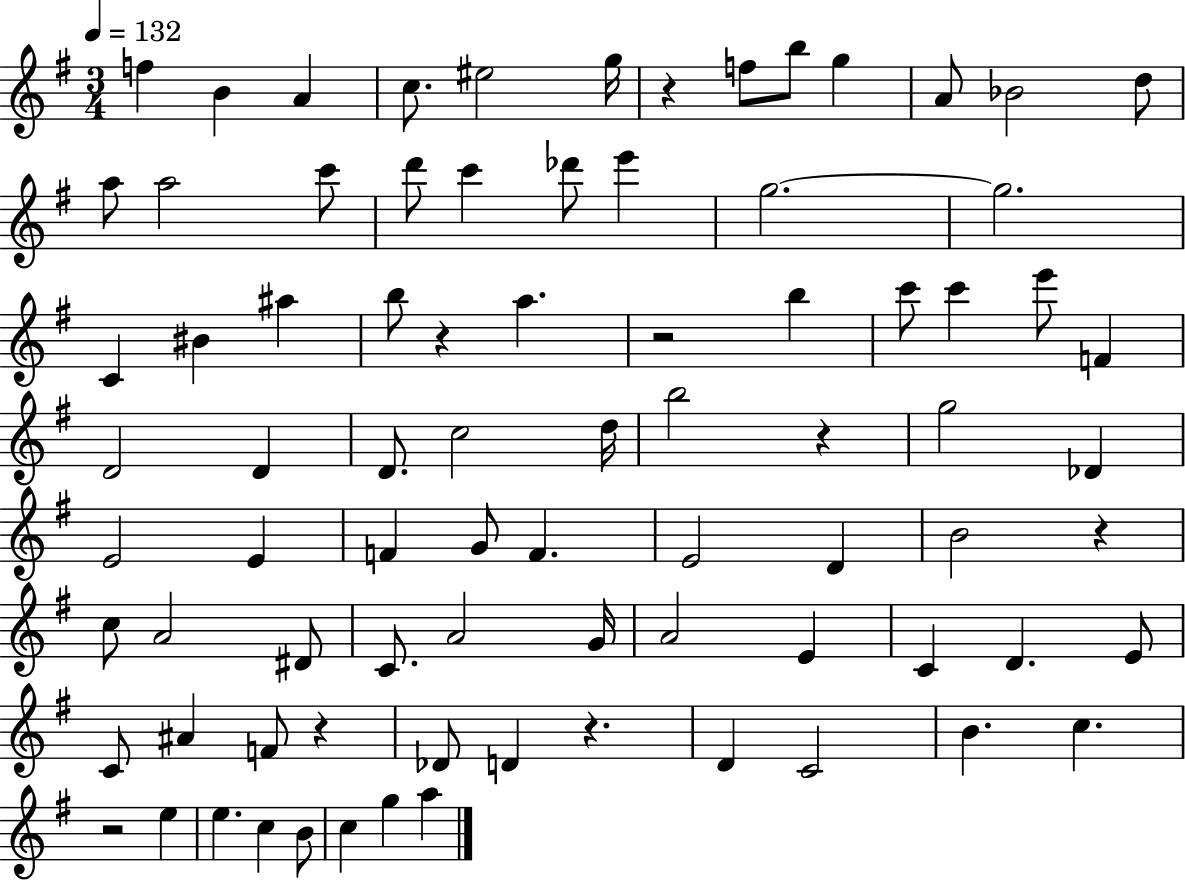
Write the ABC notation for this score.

X:1
T:
M:3/4
L:1/8
Q:1/4=132
K:G
=f2 B2 A2 | c3/2 ^e4 g/2 | z2 =f b g2 | A _B4 d |
a a4 c' | d' c'2 _d' e'2 | g6- | g6 |
C2 ^B2 ^a2 | b z2 a3 | z4 b2 | c' c'2 e' =F2 |
D4 D2 | D3/2 c4 d/2 | b4 z2 | g4 _D2 |
E4 E2 | =F2 G =F3 | E4 D2 | B4 z2 |
c A4 ^D | C3/2 A4 G/2 | A4 E2 | C2 D3 E |
C ^A2 =F z2 | _D =D2 z3 | D2 C4 | B3 c3 |
z4 e2 | e3 c2 B | c2 g2 a2 |]